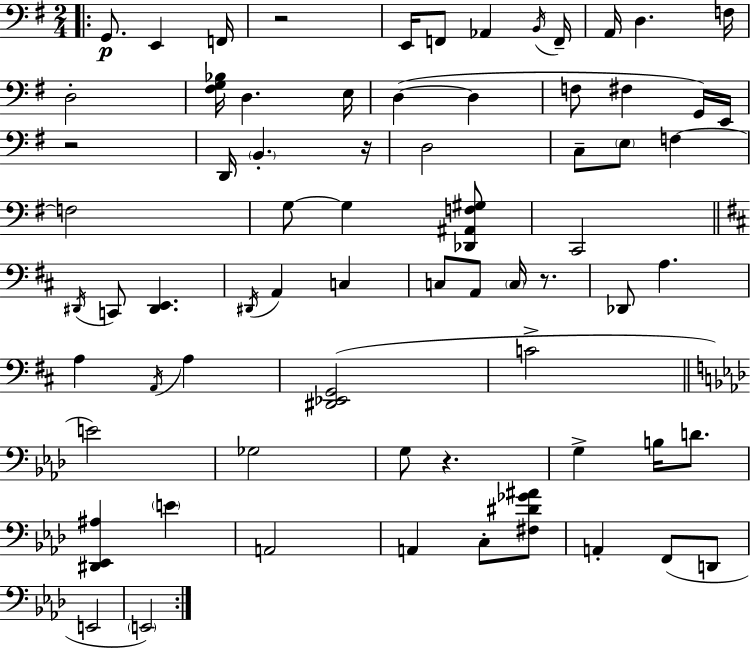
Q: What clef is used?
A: bass